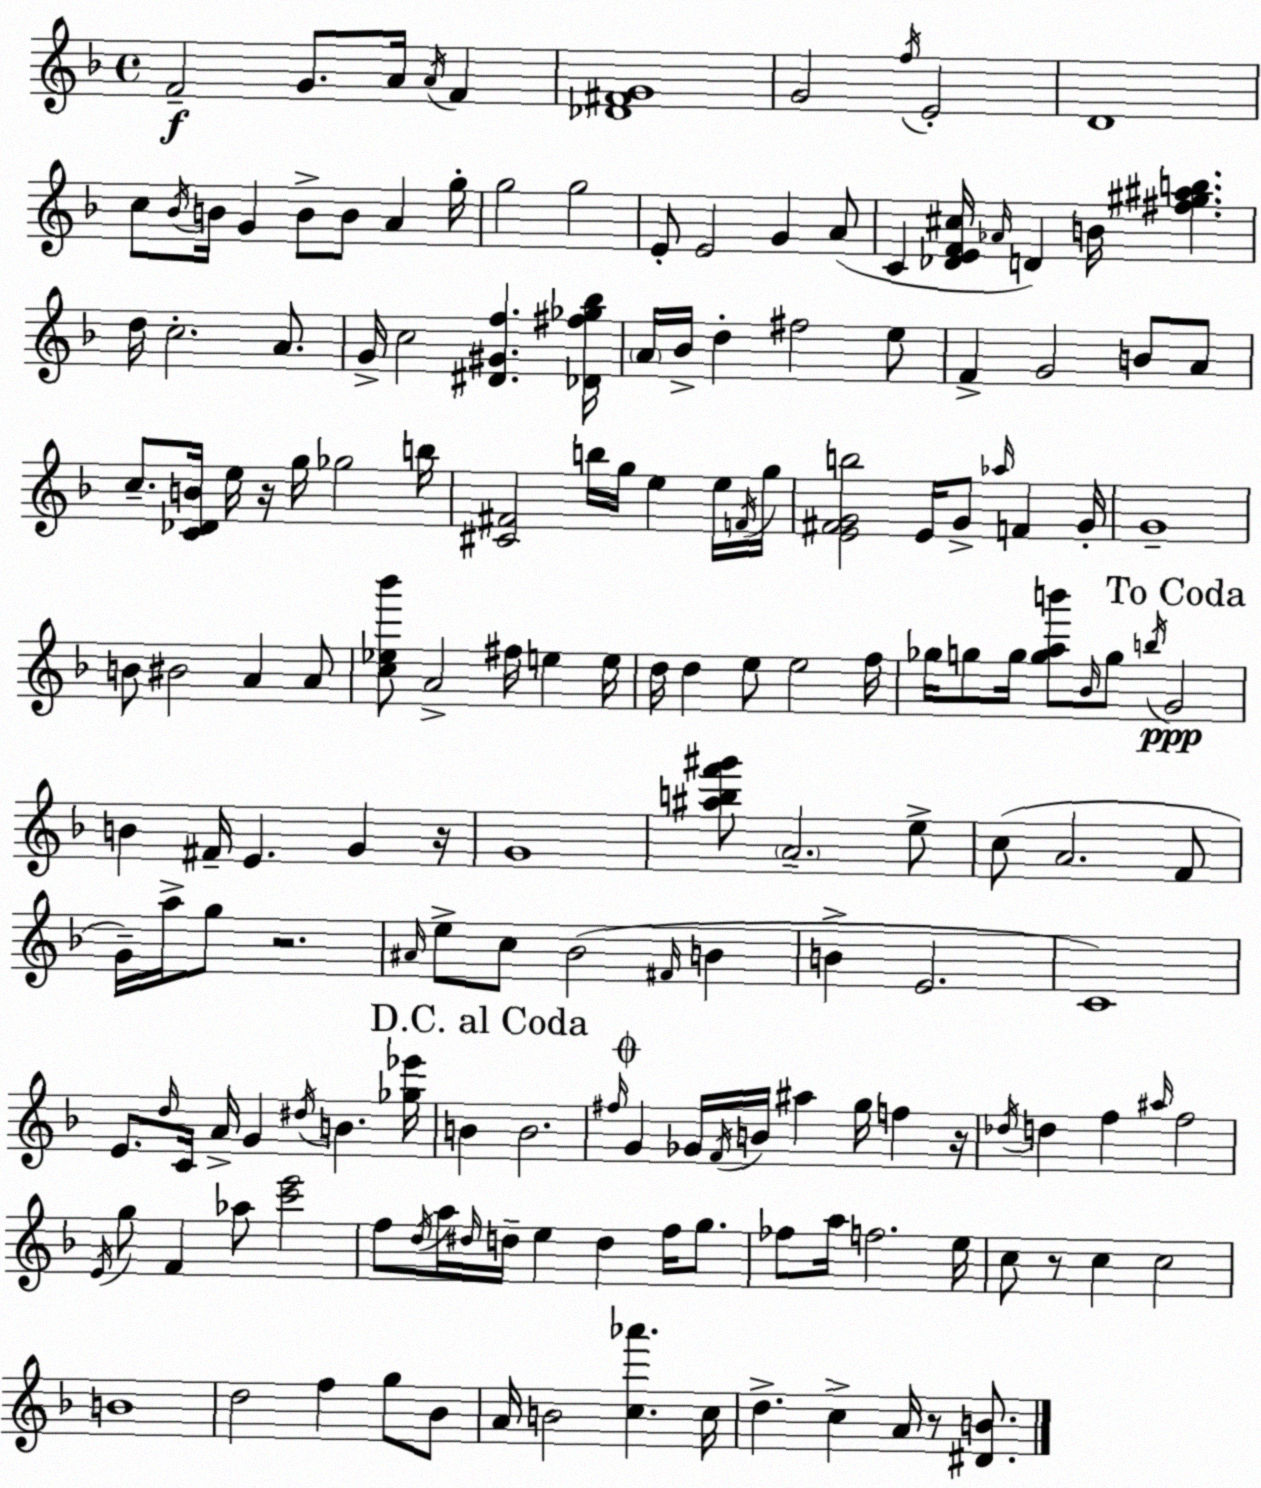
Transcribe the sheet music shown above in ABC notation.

X:1
T:
M:C
L:1/8
K:F
!f!!tenuto!F4 G3/2 A/2 {/A/2} F2 | [_D^FG]8 | G4 {/f/2} .E4 | D8 |
c {/B/2} =B/2 G2 !accent!=B =B A2 .g/2 | g4 g4 | .E E4 G2 (A | C2 [_DEF^c]/2 {_A/2} =D2) =B/2 [^f^g^a=b]3 |
d/2 .c6 A3/2 | !accent!G/2 c4 [^D^Gf]3 [_D^f_gb]/2 | A/2 !accent!B/2 .d2 ^f4 e | !accent!F2 G4 =B A |
!tenuto!c3/2 [C_D=B]/2 e/2 z/2 g/2 _g4 =b/2 | [^C^F]4 =b/2 g/2 e2 e/2 {/=F/2} g/2 | [E^FG=b]4 E/2 !accent!G {_a/2} =F2 .G/2 | !tenuto!G8 |
=B ^B4 A2 A | [c_eb'] !accent!A4 ^f/2 =e2 =e/2 | d/2 d2 e e4 f/2 | _g/2 =g =g/2 [=ga=b'] {_B/2} =g {/=b/2} !ppp!=G4 "^To Coda"|
=B2 !tenuto!^F/2 E3 G2 z/2 | G8 | [^a=bf'^g'] !tenuto!=A6 !accent!e | (c A6 F |
!tenuto!G/2) !accent!a/2 g z6 | {^A/2} !accent!e c (B4 {^F/2} =B2 | !accent!=B2 E6 | C8) |
E3/2 {d/2} C/2 !accent!A/2 G2 {/^d/2} =B3 [_g_e']/2 | =B2 =B6 "^D.C. al Coda"| {^f/2} !coda!G2 _G/2 {/=F/2} =B/2 ^a2 =g/2 =f2 z/2 | {/_d/2} =d2 f2 {^a/2} f4 |
{/E/2} g F2 _a [c'e']4 | f {/d/2} a/2 {^d/2} !tenuto!=d/2 e2 =d2 f/2 g3/2 | _f a/2 =f6 e/2 | c z c2 c4 |
=B8 | d4 f2 g B | A/2 =B4 [c_a']3 c/2 | !accent!d3 !accent!c2 A/2 z [^D=B]3/2 |]